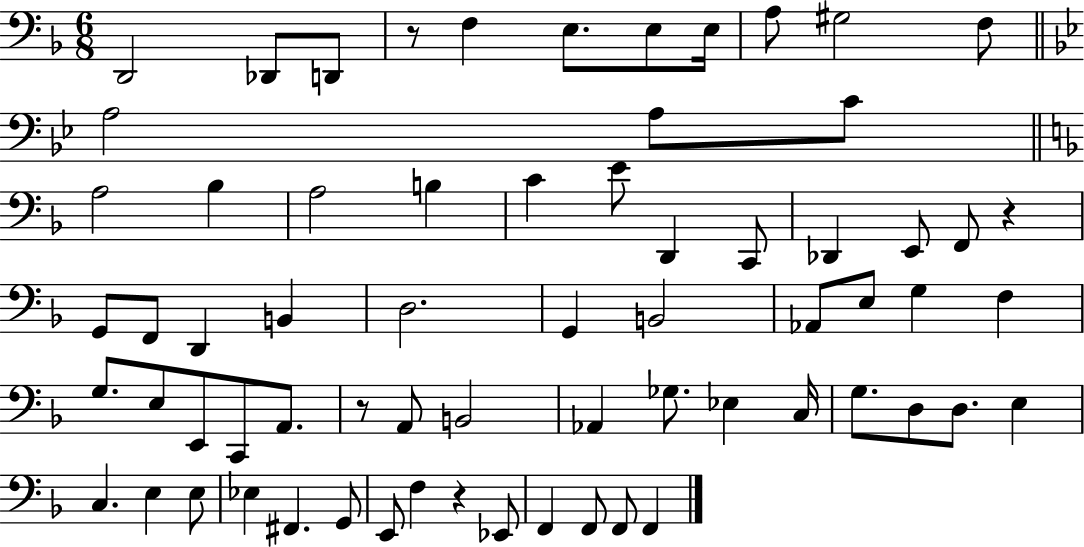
{
  \clef bass
  \numericTimeSignature
  \time 6/8
  \key f \major
  d,2 des,8 d,8 | r8 f4 e8. e8 e16 | a8 gis2 f8 | \bar "||" \break \key g \minor a2 a8 c'8 | \bar "||" \break \key d \minor a2 bes4 | a2 b4 | c'4 e'8 d,4 c,8 | des,4 e,8 f,8 r4 | \break g,8 f,8 d,4 b,4 | d2. | g,4 b,2 | aes,8 e8 g4 f4 | \break g8. e8 e,8 c,8 a,8. | r8 a,8 b,2 | aes,4 ges8. ees4 c16 | g8. d8 d8. e4 | \break c4. e4 e8 | ees4 fis,4. g,8 | e,8 f4 r4 ees,8 | f,4 f,8 f,8 f,4 | \break \bar "|."
}